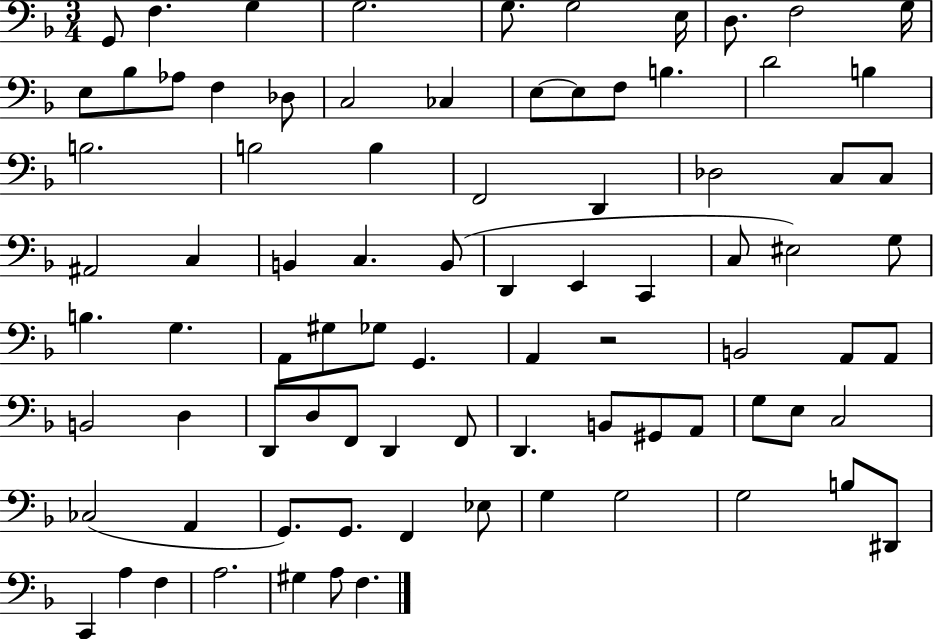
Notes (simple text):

G2/e F3/q. G3/q G3/h. G3/e. G3/h E3/s D3/e. F3/h G3/s E3/e Bb3/e Ab3/e F3/q Db3/e C3/h Cb3/q E3/e E3/e F3/e B3/q. D4/h B3/q B3/h. B3/h B3/q F2/h D2/q Db3/h C3/e C3/e A#2/h C3/q B2/q C3/q. B2/e D2/q E2/q C2/q C3/e E#3/h G3/e B3/q. G3/q. A2/e G#3/e Gb3/e G2/q. A2/q R/h B2/h A2/e A2/e B2/h D3/q D2/e D3/e F2/e D2/q F2/e D2/q. B2/e G#2/e A2/e G3/e E3/e C3/h Cb3/h A2/q G2/e. G2/e. F2/q Eb3/e G3/q G3/h G3/h B3/e D#2/e C2/q A3/q F3/q A3/h. G#3/q A3/e F3/q.